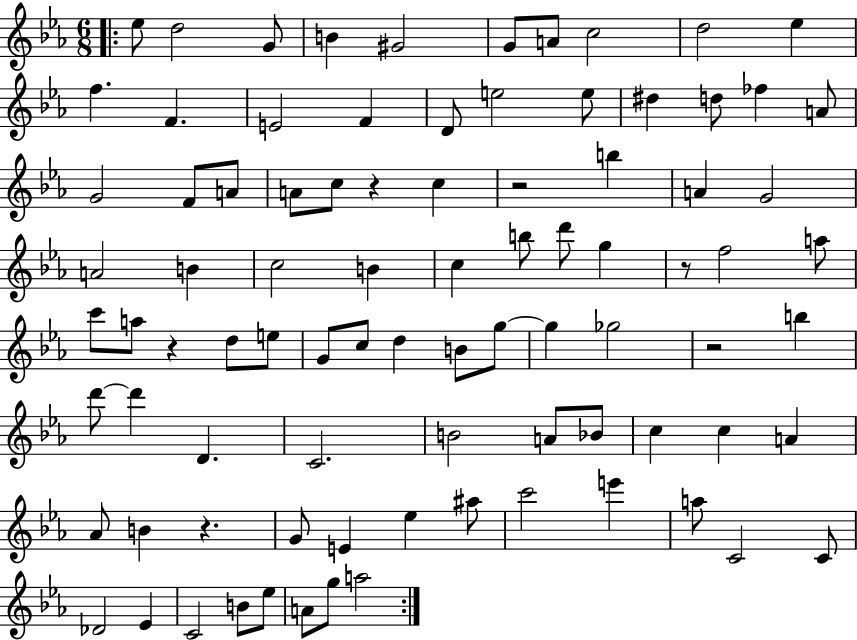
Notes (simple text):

Eb5/e D5/h G4/e B4/q G#4/h G4/e A4/e C5/h D5/h Eb5/q F5/q. F4/q. E4/h F4/q D4/e E5/h E5/e D#5/q D5/e Fb5/q A4/e G4/h F4/e A4/e A4/e C5/e R/q C5/q R/h B5/q A4/q G4/h A4/h B4/q C5/h B4/q C5/q B5/e D6/e G5/q R/e F5/h A5/e C6/e A5/e R/q D5/e E5/e G4/e C5/e D5/q B4/e G5/e G5/q Gb5/h R/h B5/q D6/e D6/q D4/q. C4/h. B4/h A4/e Bb4/e C5/q C5/q A4/q Ab4/e B4/q R/q. G4/e E4/q Eb5/q A#5/e C6/h E6/q A5/e C4/h C4/e Db4/h Eb4/q C4/h B4/e Eb5/e A4/e G5/e A5/h